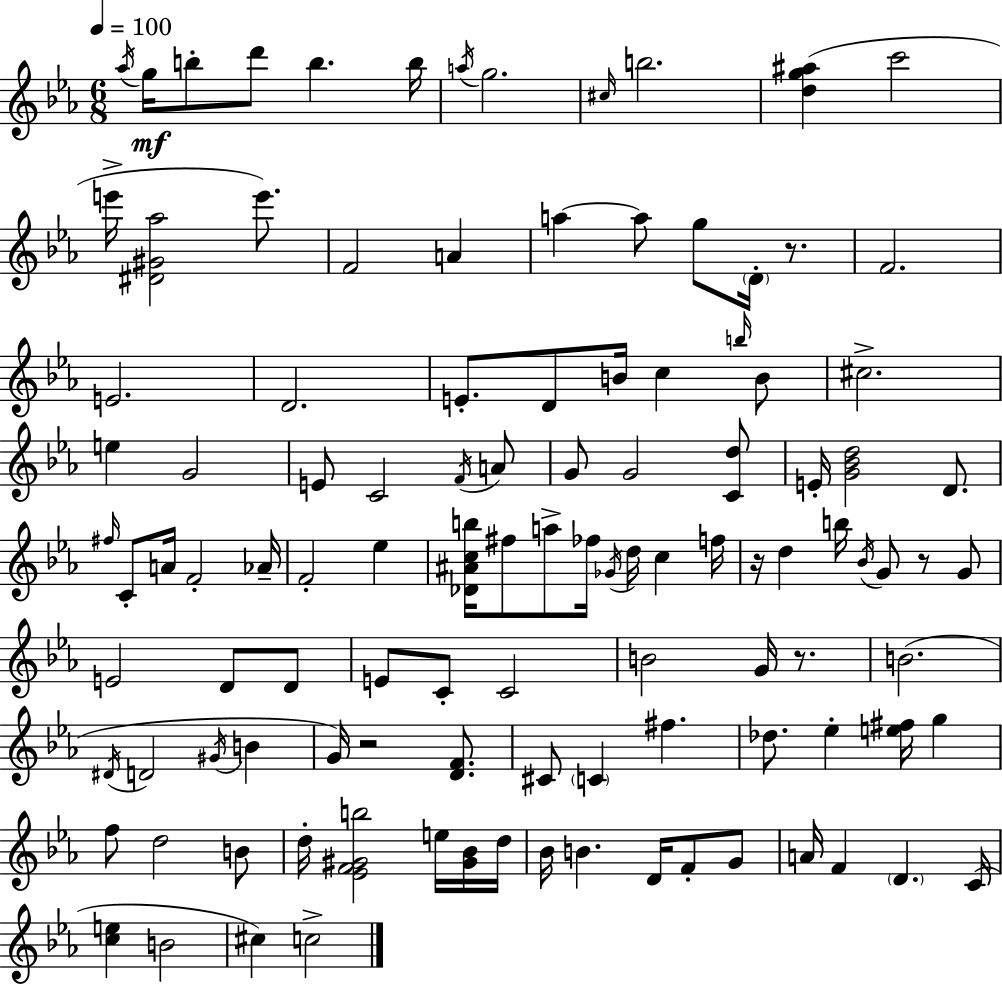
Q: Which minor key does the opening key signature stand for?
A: C minor